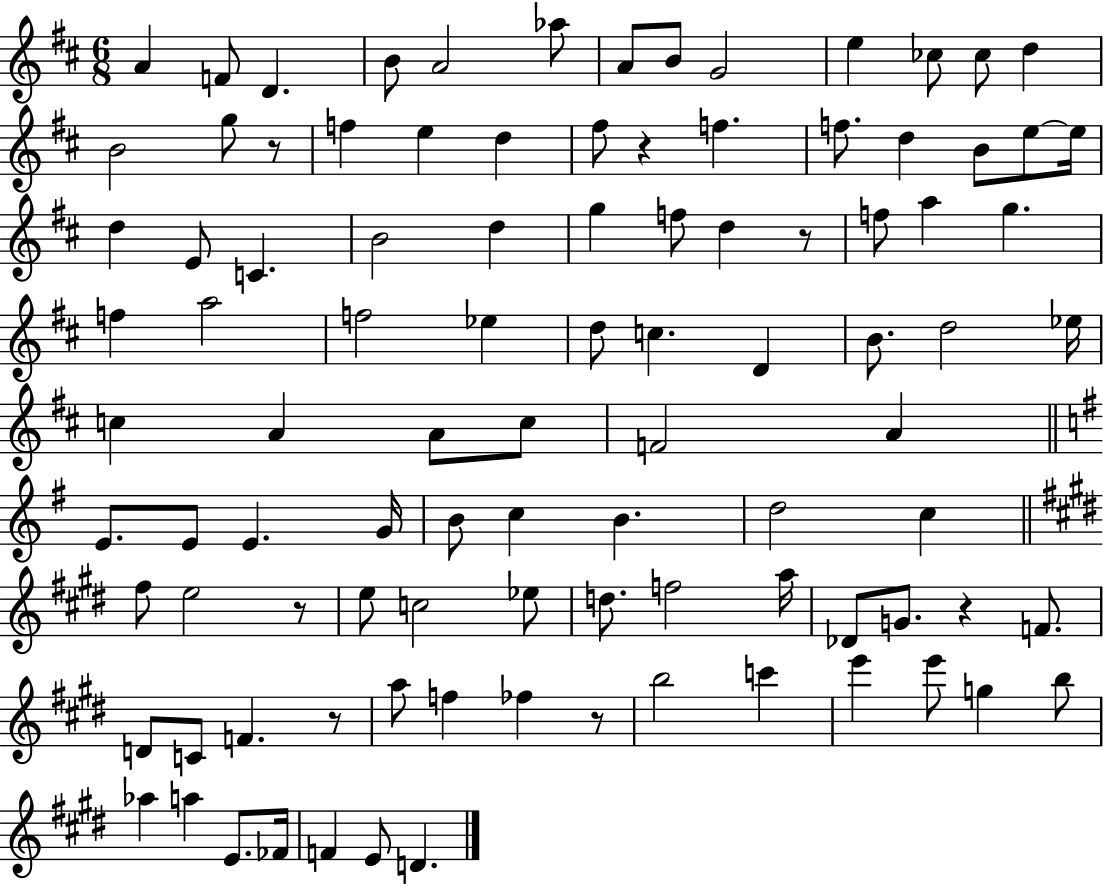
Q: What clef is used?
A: treble